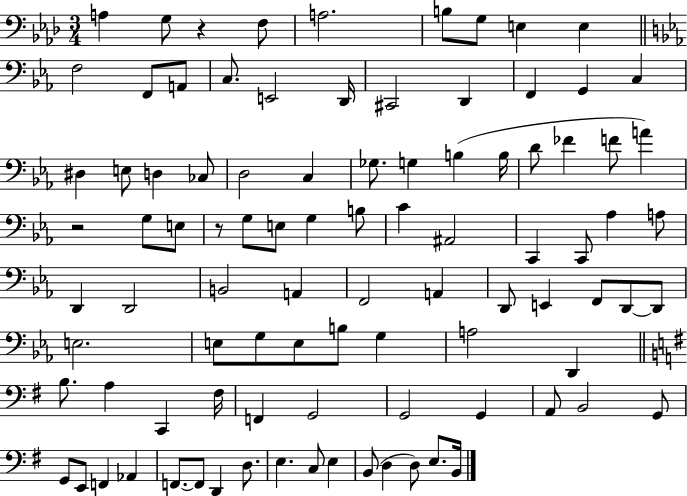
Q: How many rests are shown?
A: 3